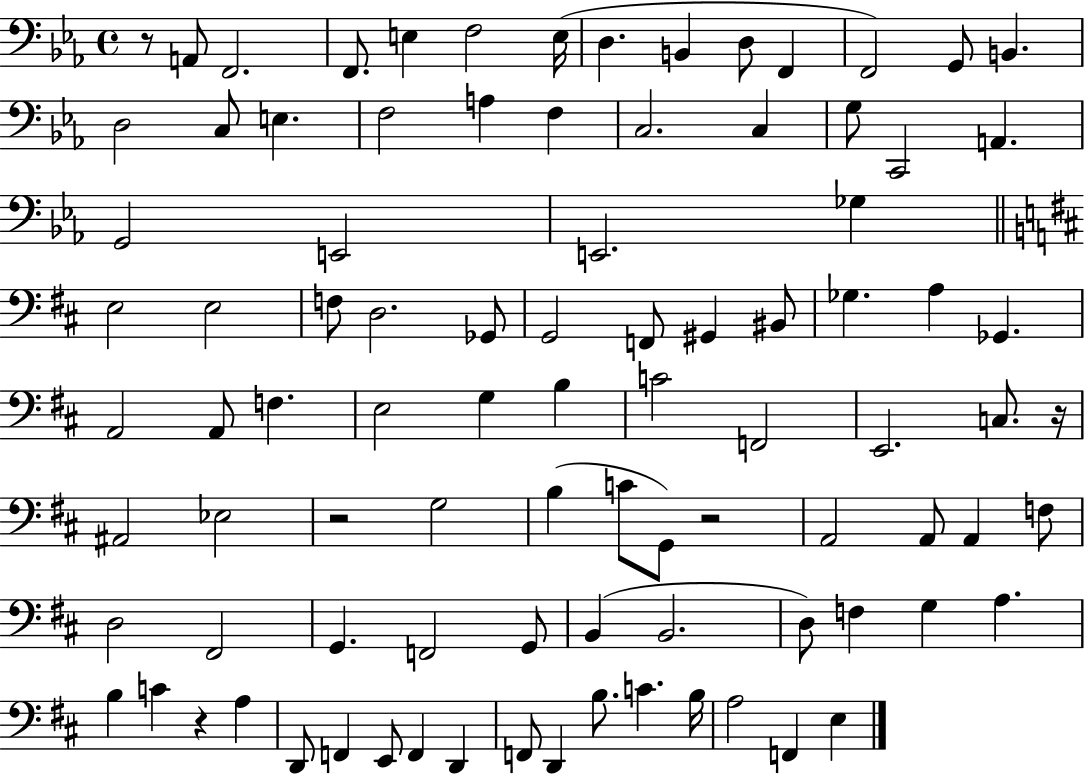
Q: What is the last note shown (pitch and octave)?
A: E3